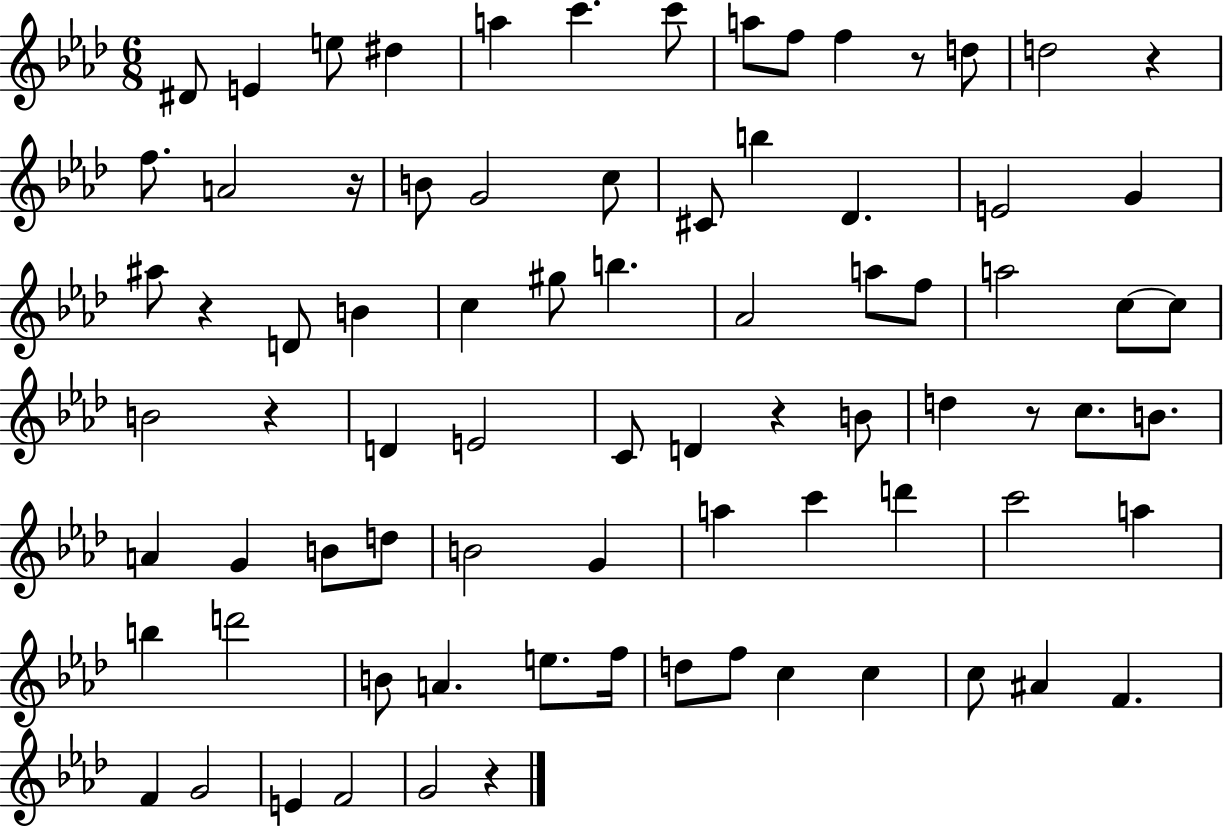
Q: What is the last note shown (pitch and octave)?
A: G4